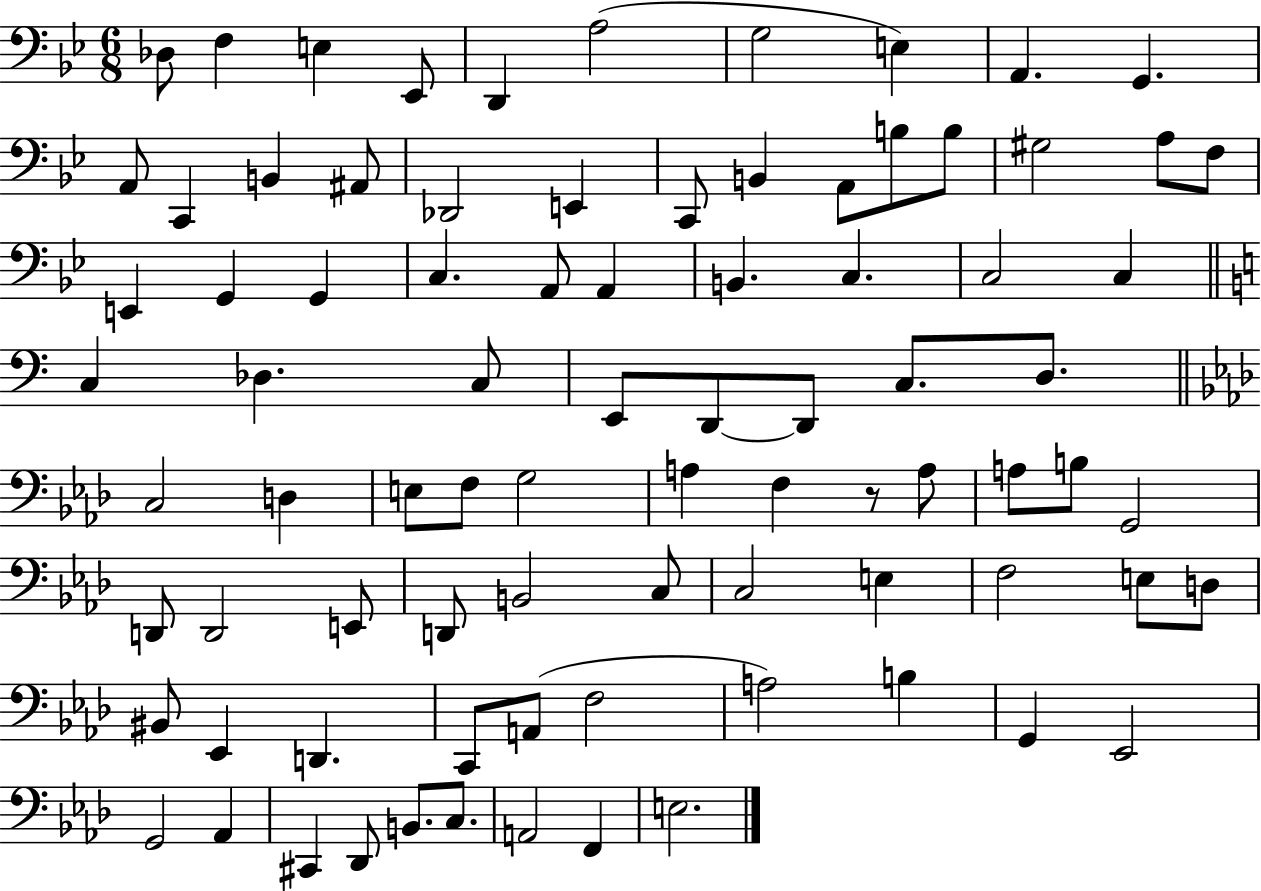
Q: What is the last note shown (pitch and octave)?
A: E3